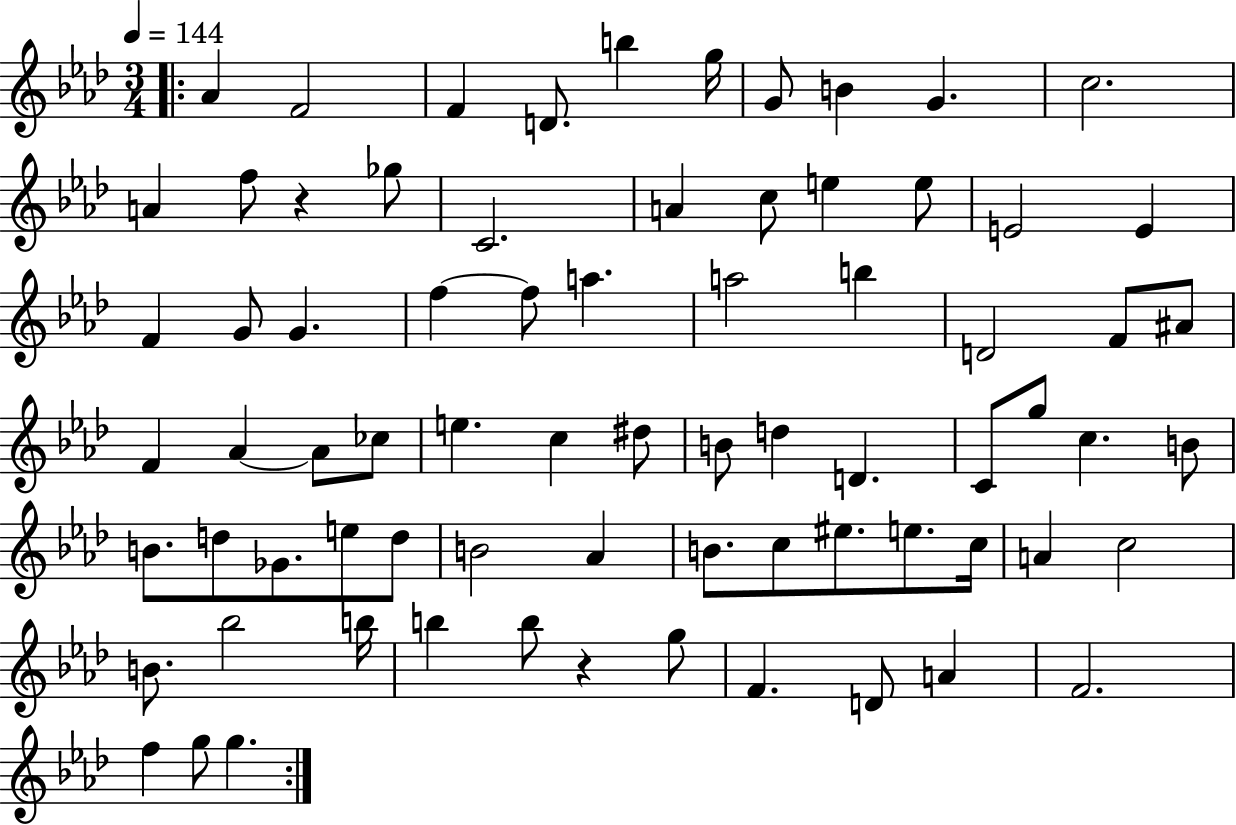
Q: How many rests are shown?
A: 2